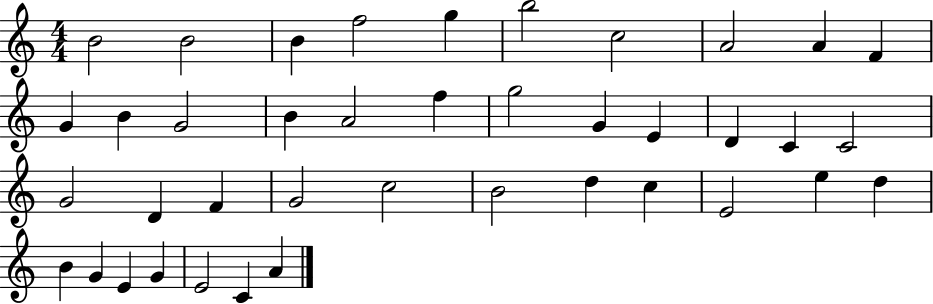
B4/h B4/h B4/q F5/h G5/q B5/h C5/h A4/h A4/q F4/q G4/q B4/q G4/h B4/q A4/h F5/q G5/h G4/q E4/q D4/q C4/q C4/h G4/h D4/q F4/q G4/h C5/h B4/h D5/q C5/q E4/h E5/q D5/q B4/q G4/q E4/q G4/q E4/h C4/q A4/q